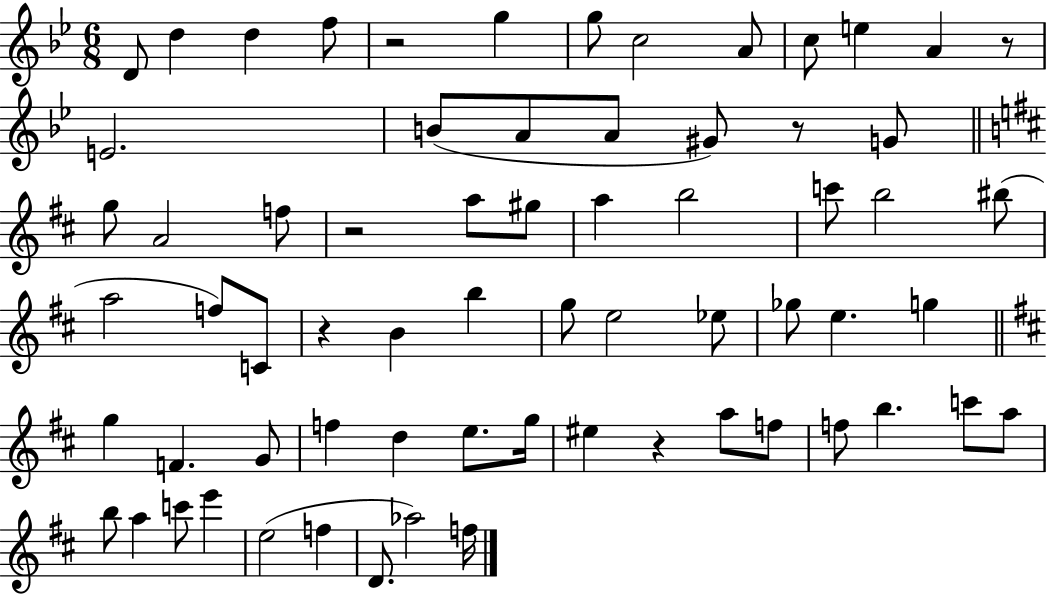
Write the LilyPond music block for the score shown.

{
  \clef treble
  \numericTimeSignature
  \time 6/8
  \key bes \major
  d'8 d''4 d''4 f''8 | r2 g''4 | g''8 c''2 a'8 | c''8 e''4 a'4 r8 | \break e'2. | b'8( a'8 a'8 gis'8) r8 g'8 | \bar "||" \break \key b \minor g''8 a'2 f''8 | r2 a''8 gis''8 | a''4 b''2 | c'''8 b''2 bis''8( | \break a''2 f''8) c'8 | r4 b'4 b''4 | g''8 e''2 ees''8 | ges''8 e''4. g''4 | \break \bar "||" \break \key d \major g''4 f'4. g'8 | f''4 d''4 e''8. g''16 | eis''4 r4 a''8 f''8 | f''8 b''4. c'''8 a''8 | \break b''8 a''4 c'''8 e'''4 | e''2( f''4 | d'8. aes''2) f''16 | \bar "|."
}